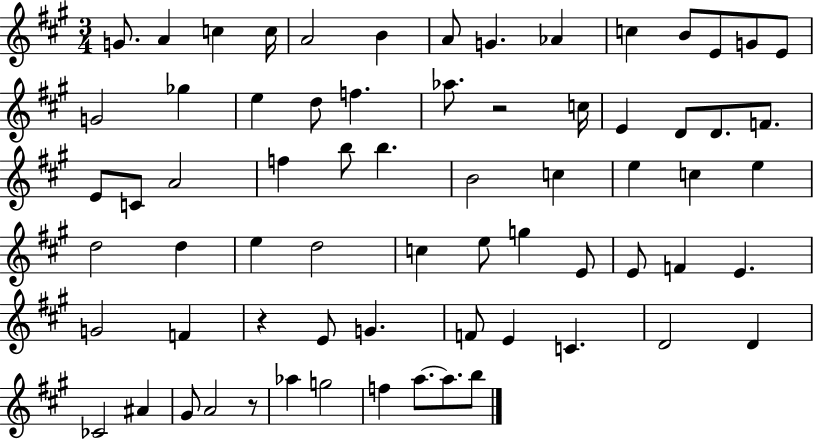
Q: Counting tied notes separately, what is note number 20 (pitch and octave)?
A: Ab5